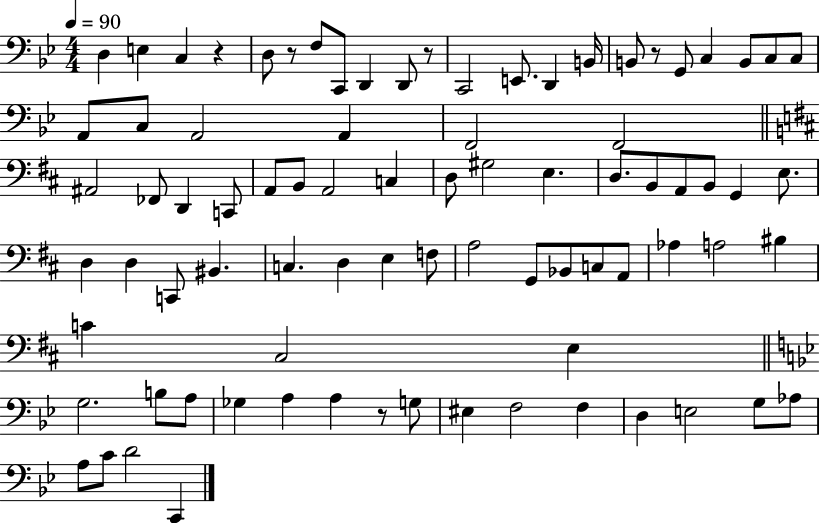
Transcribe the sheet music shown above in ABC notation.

X:1
T:
M:4/4
L:1/8
Q:1/4=90
K:Bb clef=bass
D,2 =E,2 C,2 z2 | D, z F, C,, D,,2 D,, z | C,,4 =E,,3/2 D,,2 =B,,/2 | =B,, z G,, C,2 =B,, C, C, |
A,, C, A,,4 A,,2 | F,,4 F,,4 ||
K:D clef=bass
^A,,4 _F,, D,,2 =C,, | A,, B,, A,,4 =C,2 | D, ^G,4 E,3 | D,3/2 B,, A,, B,, G,,2 E,3/2 |
D,2 D,2 =C,, ^B,,3 | =C,3 D,2 E,2 =F, | A,4 G,, _B,, =C, A,, | _A,2 =A,4 ^B,2 |
=C2 ^C,4 E,2 ||
K:Bb clef=bass
G,6 =B, A, | _G,2 A,2 A,2 z =G, | ^E,2 F,4 F,2 | D,2 =E,4 G, _A, |
A, C D4 C,,2 |]